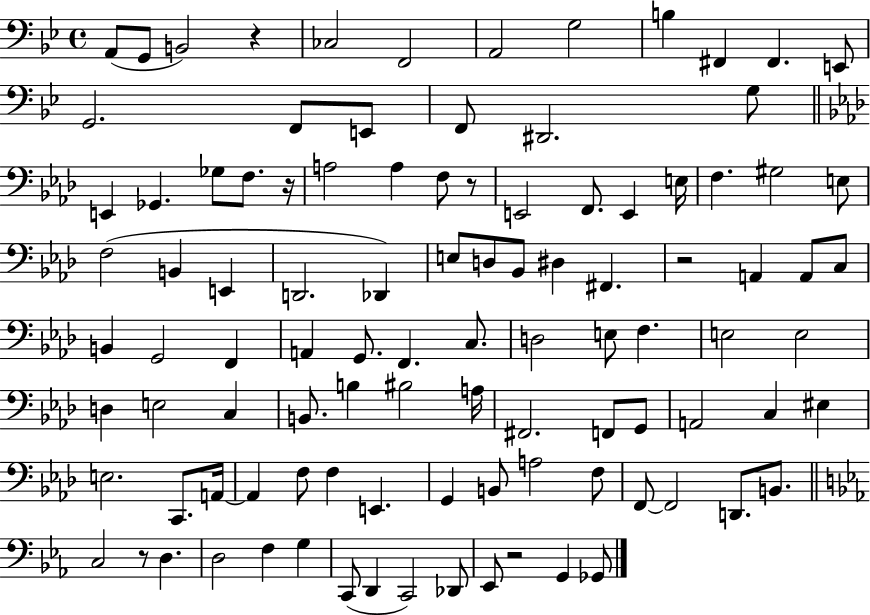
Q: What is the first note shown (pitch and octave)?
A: A2